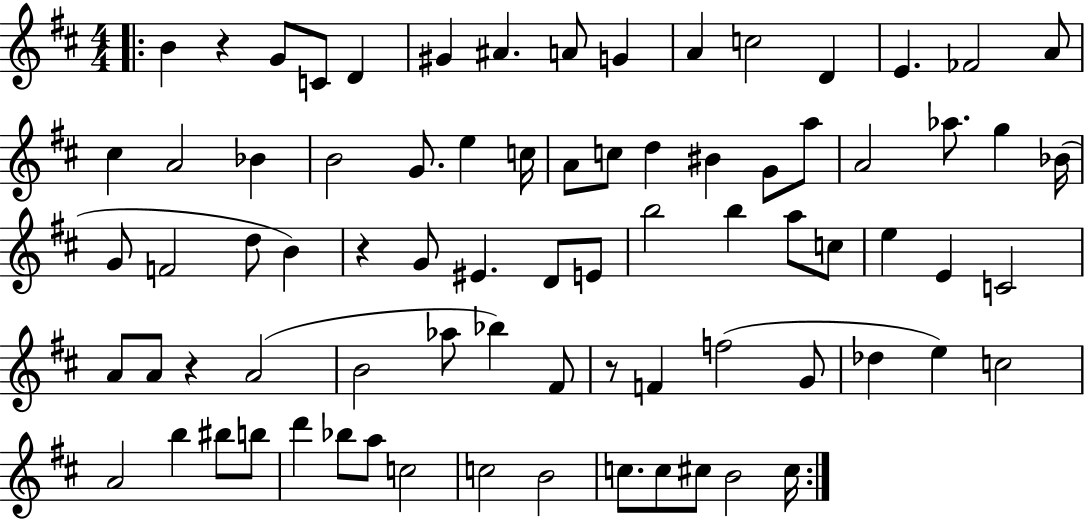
X:1
T:
M:4/4
L:1/8
K:D
|: B2 z2 G =C D2 | ^G2 ^A3 =A =G2 | A2 =c4 D2 | E3 _F4 A |
c2 A4 _B2 | B4 G3/2 e2 =c/2 | A =c d2 ^B2 G a | A4 _a3/2 g2 (_B/2 |
G =F4 d B2) | z2 G ^E3 D =E | b4 b2 a =c | e2 E2 =C4 |
A A z2 (A4 | B4 _a _b2) F | z =F2 (=f4 G | _d2 e2) =c4 |
A4 b2 ^b =b | d'2 _b a =c4 | =c4 B4 | =c3/2 =c ^c B4 ^c/2 :|